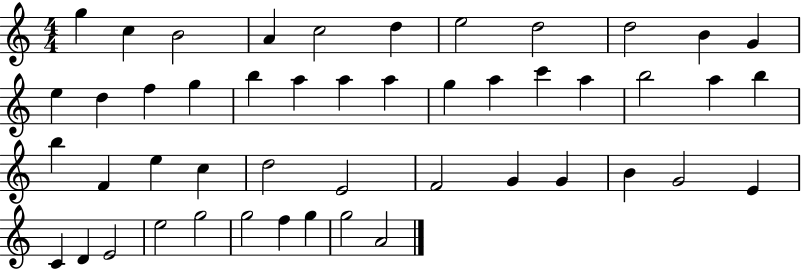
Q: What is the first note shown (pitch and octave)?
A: G5